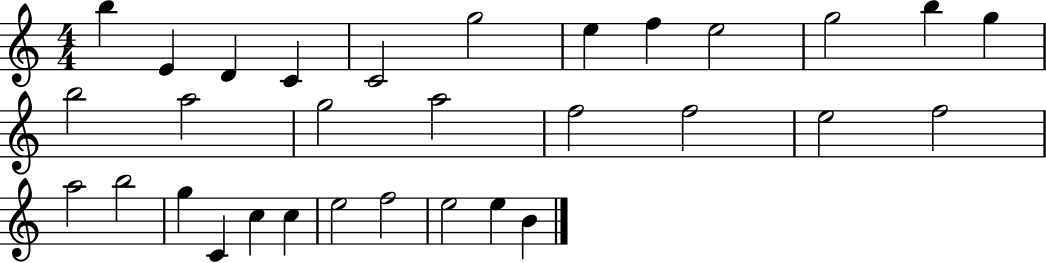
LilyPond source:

{
  \clef treble
  \numericTimeSignature
  \time 4/4
  \key c \major
  b''4 e'4 d'4 c'4 | c'2 g''2 | e''4 f''4 e''2 | g''2 b''4 g''4 | \break b''2 a''2 | g''2 a''2 | f''2 f''2 | e''2 f''2 | \break a''2 b''2 | g''4 c'4 c''4 c''4 | e''2 f''2 | e''2 e''4 b'4 | \break \bar "|."
}